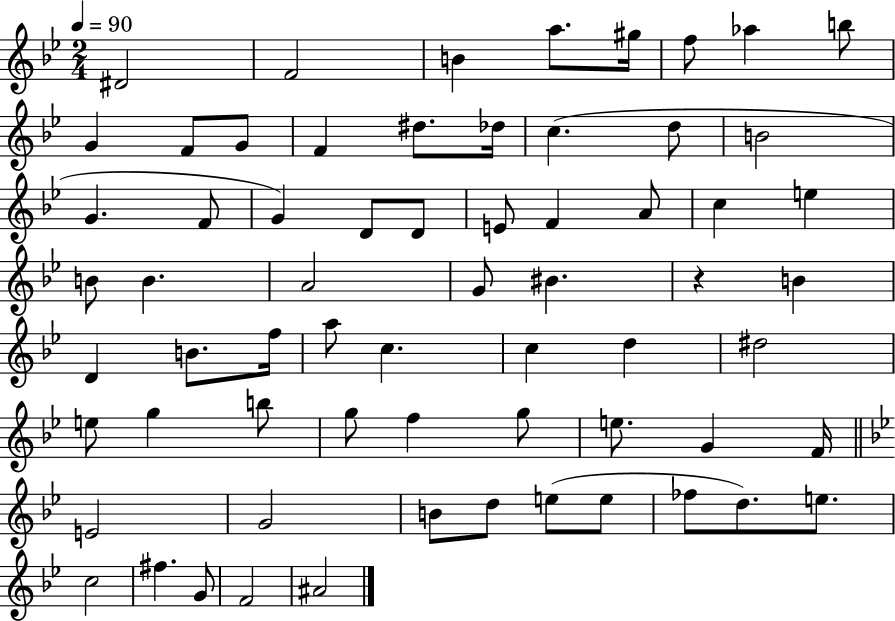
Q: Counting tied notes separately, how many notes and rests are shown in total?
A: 65